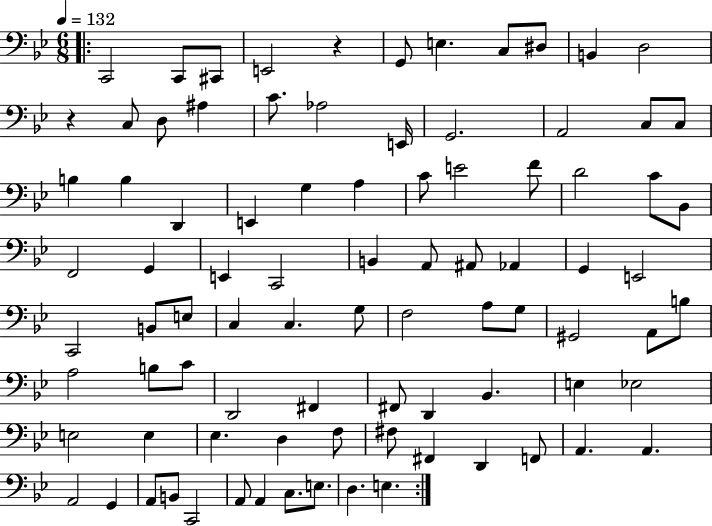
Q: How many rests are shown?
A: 2